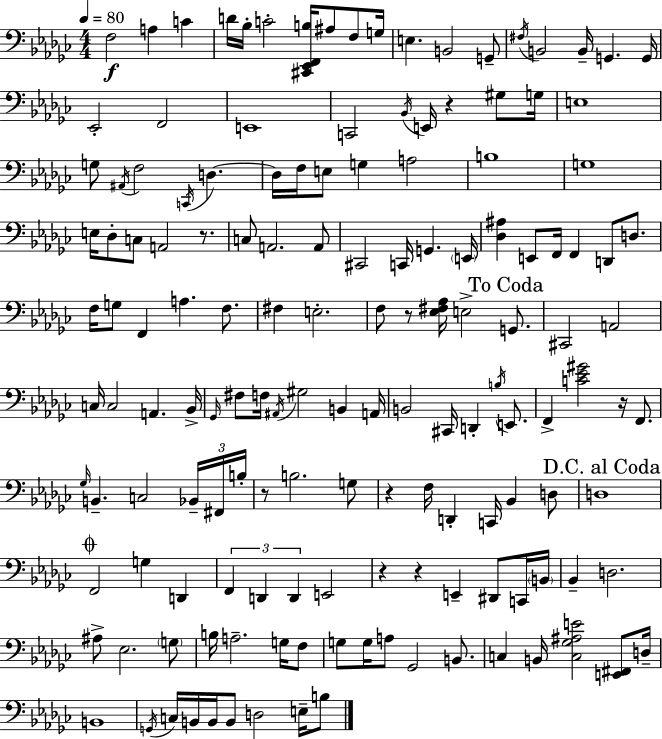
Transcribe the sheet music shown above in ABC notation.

X:1
T:
M:4/4
L:1/8
Q:1/4=80
K:Ebm clef=bass
!f!F,4 =A,2 =C2 | =D/2 .B,/2 .=C4 [^C,,E,,F,,=B,]/2 ^A, F, =G,/2 | =E,3 =B,,4 !tenuto!=G,, | {/^F,/2} =B,,4 !tenuto!=B,,/2 =G,,3 =G,,/2 |
.E,,4 F,,4 | =E,,8 | =C,,4 {/B,,/2} =E,,/2 z2 ^G, =G,/2 | =E,8 |
=G, {/^A,,/2} F,4 {/=C,,/2} =D,3- | =D,/2 F,/2 =E, =G,2 =A,4 | =B,8 | =G,8 |
=E,/2 .D, =C, =A,,4 z3/2 | =C, =A,,6 =A,, | ^C,,4 =C,,/2 =G,,3 =E,,/2 | [D,^A,]2 =E,, F,,/2 F,,2 =D,, =D,3/2 |
F,/2 =G, F,,2 =A,3 F,3/2 | ^F,2 .=E,6 | F, z [E,^F,A,]/2 !accent!=E,4 =G,,3/2 "^To Coda"| ^C,,4 =A,,4 |
=C,/2 =C,4 =A,,3 !accent!B,,/2 | {G,,/2} ^F, =F,/2 {/^A,,/2} ^G,4 =B,,2 =A,,/2 | =B,,4 ^C,,/2 .=D,,2 {/=B,/2} =E,,3/2 | !accent!F,,2 [=CE^G]4 z/2 F,,3/2 |
{G,/2} !tenuto!=B,,3 =C,4 (3!tenuto!_B,,/2 ^F,,/2 .=B,/2 | z =B,6 =G, | z2 F,/2 .=D,,2 =C,,/2 B,,2 =D, | =D,8 "^D.C. al Coda"|
!coda!F,,4 =G,2 =D,,2 | (3F,,2 =D,,2 =D,,2 =E,,4 | z2 z2 !tenuto!=E,,2 ^D,, =C,,/2 =B,,/2 | !tenuto!B,,2 =D,6 |
!accent!^A, E,6 =G, | =B,/2 !tenuto!=A,6 =G,/2 F, | =G, =G,/2 =A, _G,,4 =B,,3/2 | =C,2 =B,,/2 [=C,G,^A,=E]4 [=E,,^F,,] !tenuto!=D,/2 |
=B,,8 | {/=G,,/2} =C,/2 =B,,/2 =B,,/2 =B,, =D,4 !tenuto!=E,/2 =B, |]